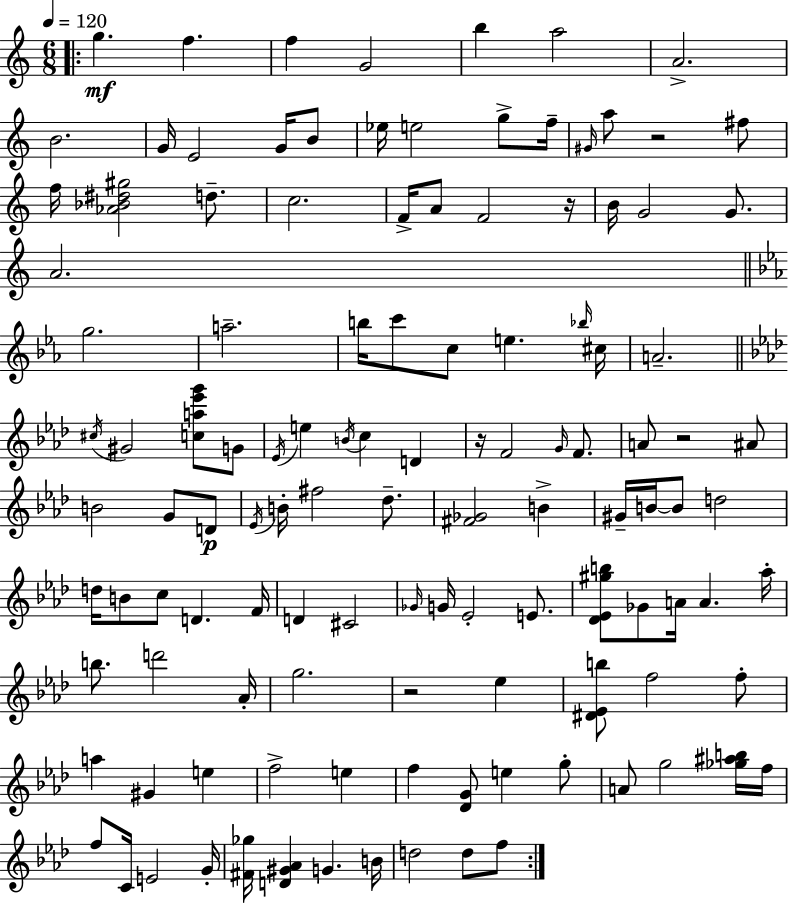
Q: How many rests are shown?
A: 5